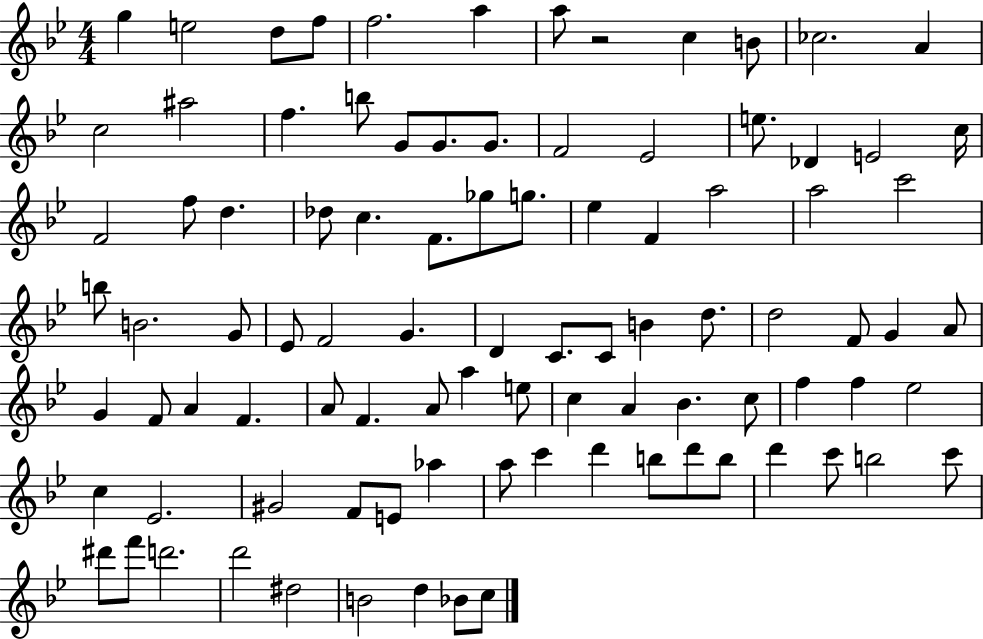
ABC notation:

X:1
T:
M:4/4
L:1/8
K:Bb
g2 =e4 d f | f6 a2 | a z4 c2 =B | _c6 A2 |
c4 ^a4 | f3 =b G G3/2 G3/2 | F4 E4 | =e3/2 _D2 =E4 c/2 |
F4 f d3 | _d c3 F3/2 _g =g3/2 | e2 F2 a4 | a4 c'4 |
=b =B6 G | E F4 G3 | D2 C3/2 C =B2 d3/2 | d4 F G2 A |
G2 F A2 F3 | A F3 A a2 =e | c2 A2 B3 c | f2 f2 e4 |
c2 E6 | ^G4 F =E _a2 | a c'2 d'2 =b d' =b | d'2 c' =b4 c' |
^d' f' =d'6 | d'4 ^d4 | =B4 d2 _B c |]